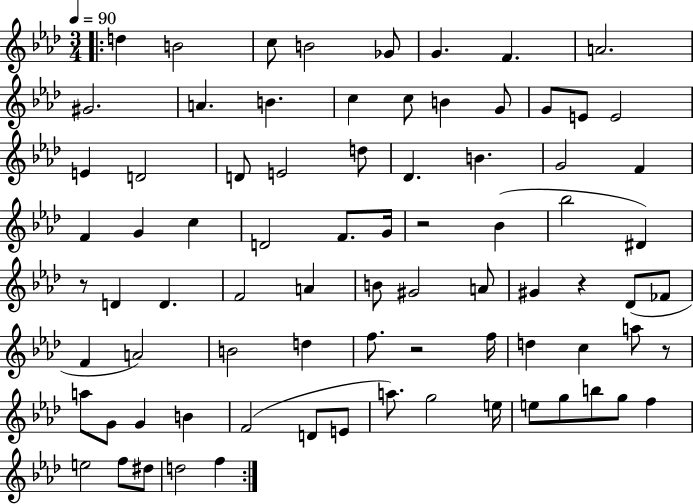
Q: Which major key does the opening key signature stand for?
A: Ab major